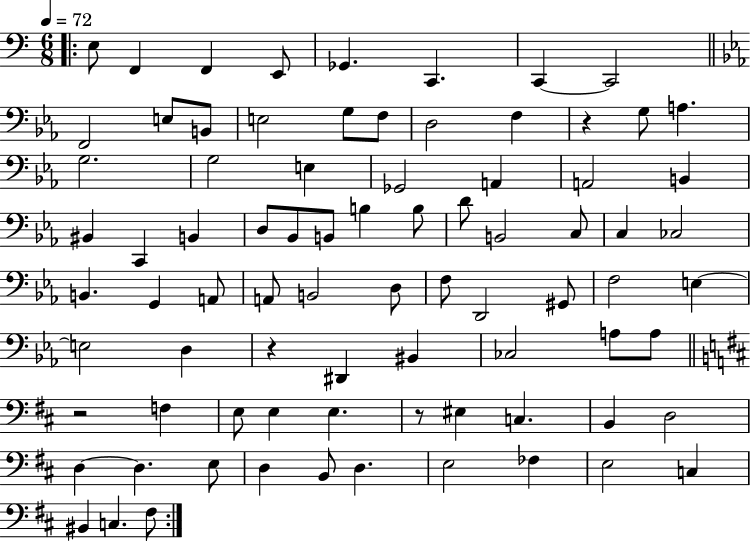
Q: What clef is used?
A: bass